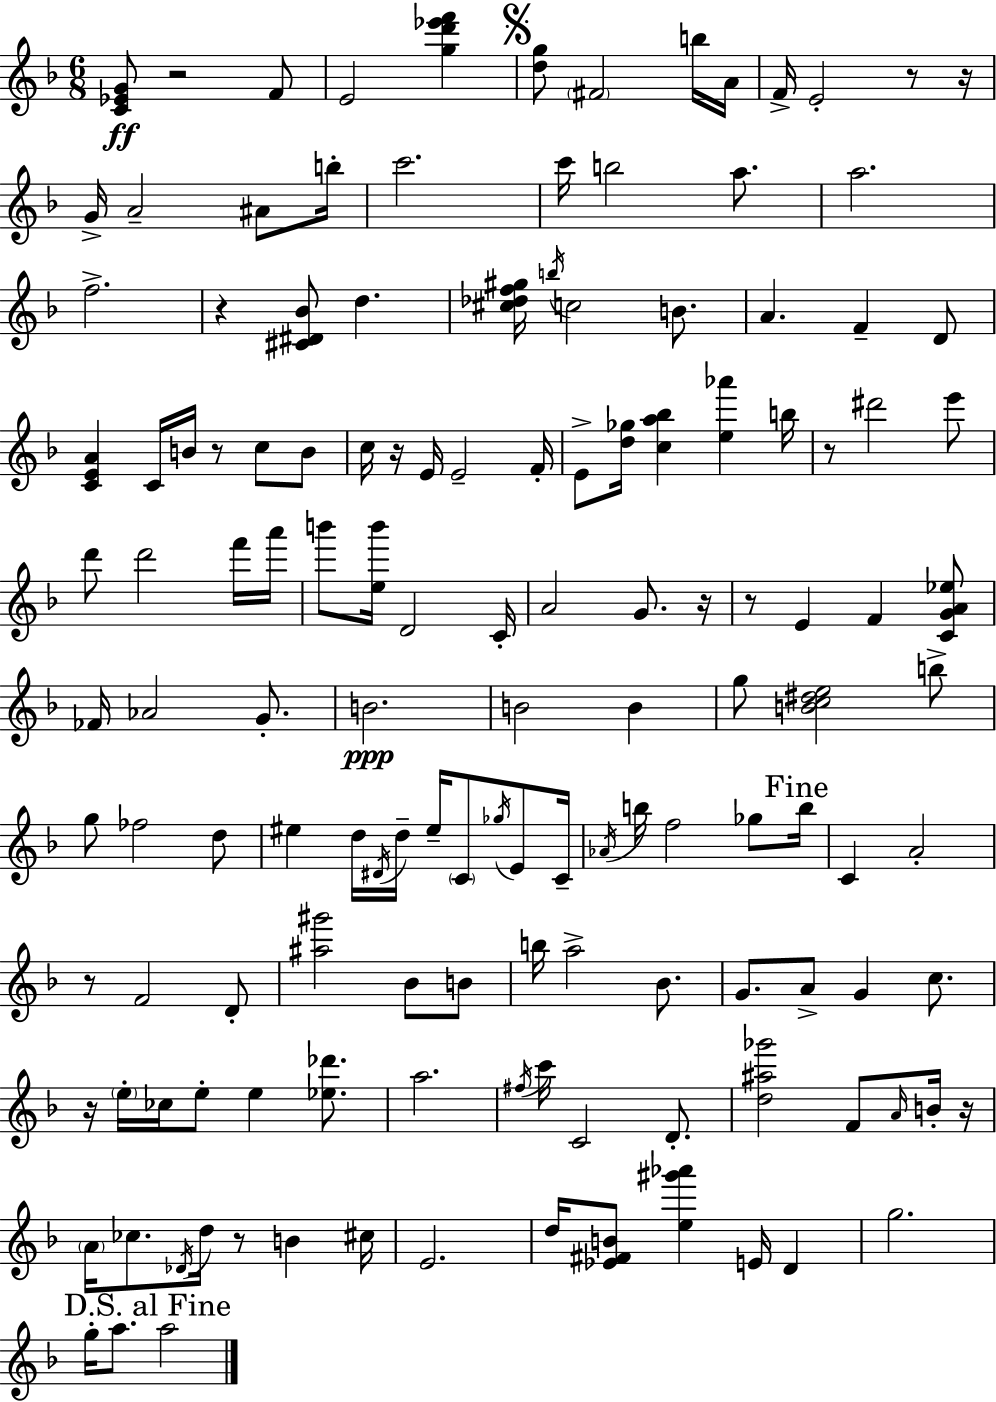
{
  \clef treble
  \numericTimeSignature
  \time 6/8
  \key d \minor
  <c' ees' g'>8\ff r2 f'8 | e'2 <g'' d''' ees''' f'''>4 | \mark \markup { \musicglyph "scripts.segno" } <d'' g''>8 \parenthesize fis'2 b''16 a'16 | f'16-> e'2-. r8 r16 | \break g'16-> a'2-- ais'8 b''16-. | c'''2. | c'''16 b''2 a''8. | a''2. | \break f''2.-> | r4 <cis' dis' bes'>8 d''4. | <cis'' des'' f'' gis''>16 \acciaccatura { b''16 } c''2 b'8. | a'4. f'4-- d'8 | \break <c' e' a'>4 c'16 b'16 r8 c''8 b'8 | c''16 r16 e'16 e'2-- f'16-. | e'8-> <d'' ges''>16 <c'' a'' bes''>4 <e'' aes'''>4 b''16 | r8 dis'''2 e'''8 | \break d'''8 d'''2 f'''16 a'''16 | b'''8 <e'' b'''>16 d'2 c'16-. | a'2 g'8. r16 | r8 e'4 f'4 <c' g' a' ees''>8 | \break fes'16 aes'2 g'8.-. | b'2.\ppp | b'2 b'4 | g''8 <b' c'' dis'' e''>2 b''8-> | \break g''8 fes''2 d''8 | eis''4 d''16 \acciaccatura { dis'16 } d''16-- eis''16-- \parenthesize c'8 \acciaccatura { ges''16 } e'8 c'16-- | \acciaccatura { aes'16 } b''16 f''2 ges''8 b''16 | \once \override Score.RehearsalMark.break-visibility = #begin-of-line-invisible \once \override Score.RehearsalMark.self-alignment-X = #RIGHT \mark "Fine" c'4 a'2-. | \break r8 f'2 d'8-. | <ais'' gis'''>2 bes'8 b'8 | b''16 a''2-> bes'8. | g'8. a'8-> g'4 c''8. | \break r16 \parenthesize e''16-. ces''16 e''8-. e''4 <ees'' des'''>8. | a''2. | \acciaccatura { fis''16 } c'''16 c'2 d'8.-. | <d'' ais'' ges'''>2 f'8 \grace { a'16 } b'16-. r16 | \break \parenthesize a'16 ces''8. \acciaccatura { des'16 } d''16 r8 b'4 cis''16 | e'2. | d''16 <ees' fis' b'>8 <e'' gis''' aes'''>4 e'16 d'4 | g''2. | \break g''16-. a''8. a''2 | \once \override Score.RehearsalMark.break-visibility = #begin-of-line-invisible \once \override Score.RehearsalMark.self-alignment-X = #RIGHT \mark "D.S. al Fine" \bar "|."
}